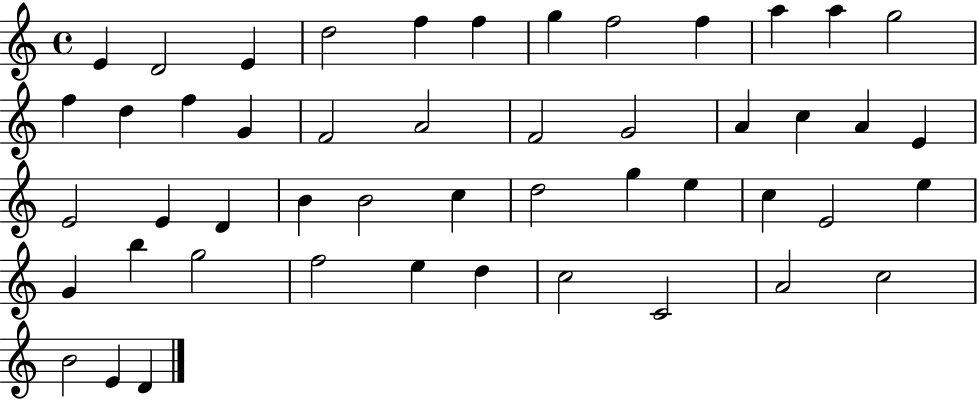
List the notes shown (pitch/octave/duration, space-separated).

E4/q D4/h E4/q D5/h F5/q F5/q G5/q F5/h F5/q A5/q A5/q G5/h F5/q D5/q F5/q G4/q F4/h A4/h F4/h G4/h A4/q C5/q A4/q E4/q E4/h E4/q D4/q B4/q B4/h C5/q D5/h G5/q E5/q C5/q E4/h E5/q G4/q B5/q G5/h F5/h E5/q D5/q C5/h C4/h A4/h C5/h B4/h E4/q D4/q